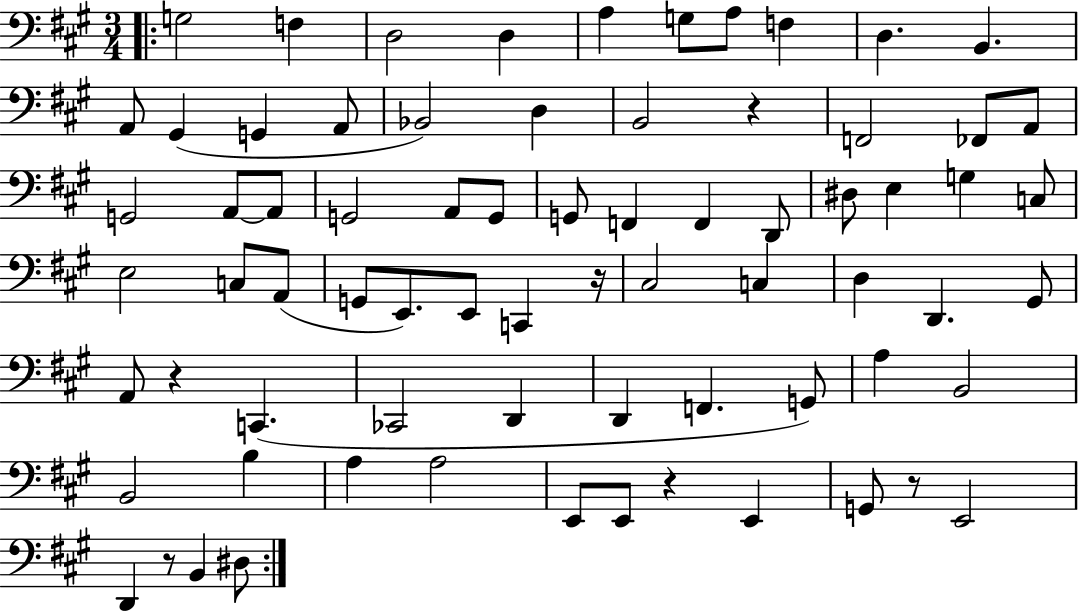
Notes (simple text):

G3/h F3/q D3/h D3/q A3/q G3/e A3/e F3/q D3/q. B2/q. A2/e G#2/q G2/q A2/e Bb2/h D3/q B2/h R/q F2/h Fb2/e A2/e G2/h A2/e A2/e G2/h A2/e G2/e G2/e F2/q F2/q D2/e D#3/e E3/q G3/q C3/e E3/h C3/e A2/e G2/e E2/e. E2/e C2/q R/s C#3/h C3/q D3/q D2/q. G#2/e A2/e R/q C2/q. Cb2/h D2/q D2/q F2/q. G2/e A3/q B2/h B2/h B3/q A3/q A3/h E2/e E2/e R/q E2/q G2/e R/e E2/h D2/q R/e B2/q D#3/e